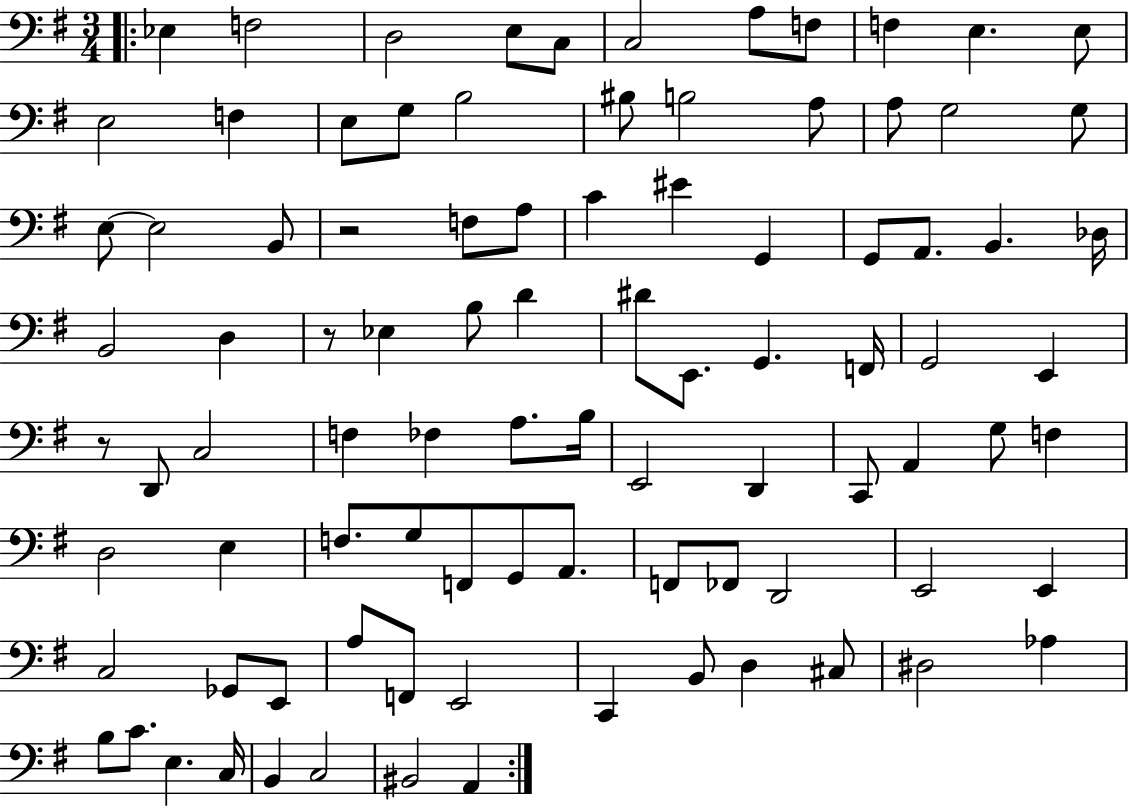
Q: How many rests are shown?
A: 3